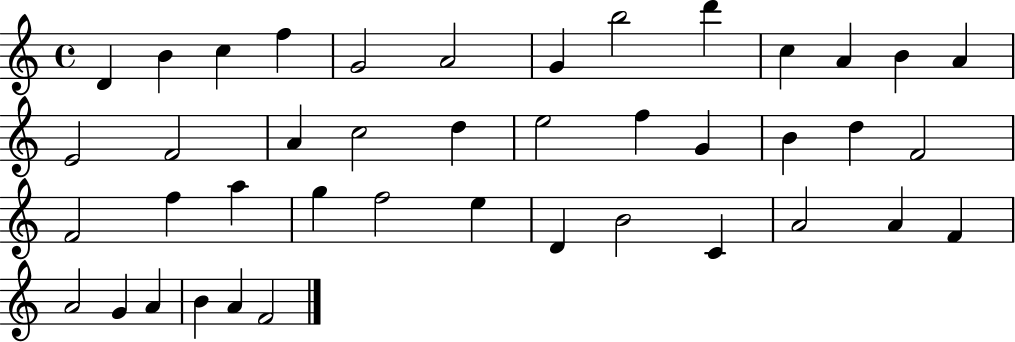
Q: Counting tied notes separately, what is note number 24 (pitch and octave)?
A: F4